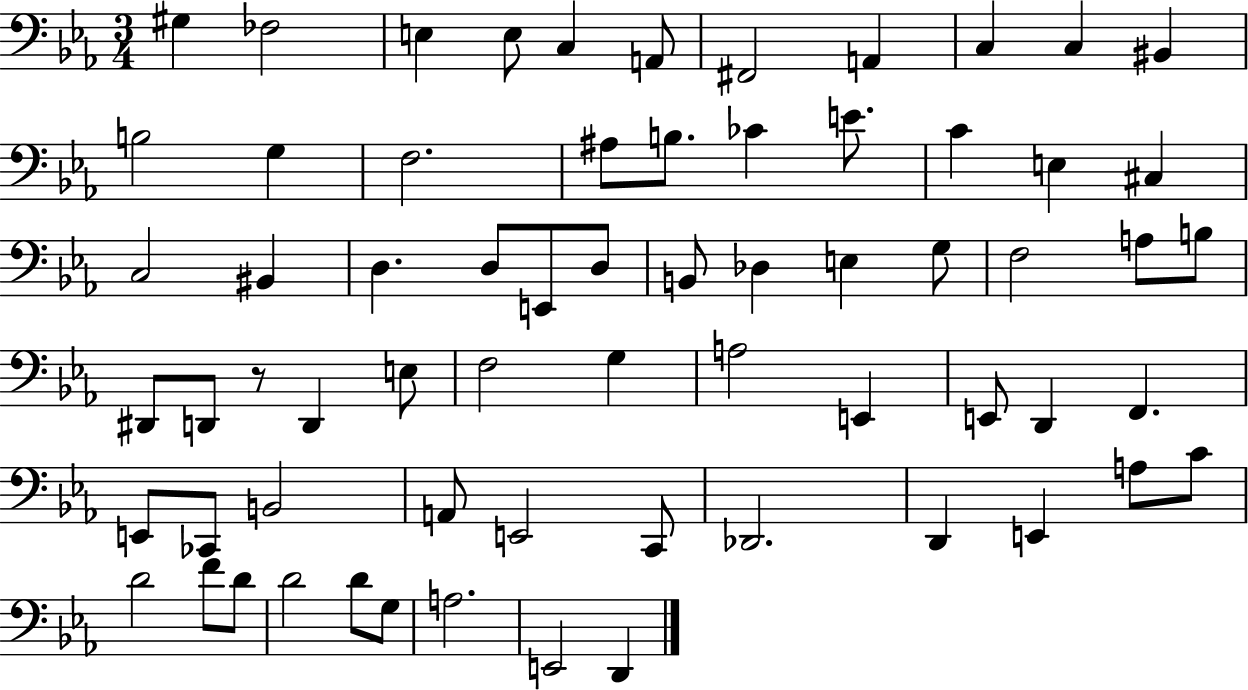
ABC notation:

X:1
T:
M:3/4
L:1/8
K:Eb clef=bass
^G,2 _F,4 | =E,2 =E, C,2 =A,, | ^F,,4 =A,,2 | C,2 C,2 ^B,,2 |
=B,4 G,2 | F,6 | ^A, =B,3/2 _C2 =E3/2 | C2 =E,2 ^C,2 |
C,4 ^B,,2 | D,3 D, =E,, D, | =B,, _D,2 =E,2 G, | F,4 =A, =B, |
^D,, =D,, z =D,,2 =E, | F,4 G,2 | =A,4 =E,,2 | =E,, D,,2 F,,3 |
=E,, _C,, =B,,4 | =A,, =E,,4 C,, | _D,,6 | D,,2 =E,,2 =A, C |
D4 F D | D4 D G, | =A,6 | =E,,4 D,,2 |]